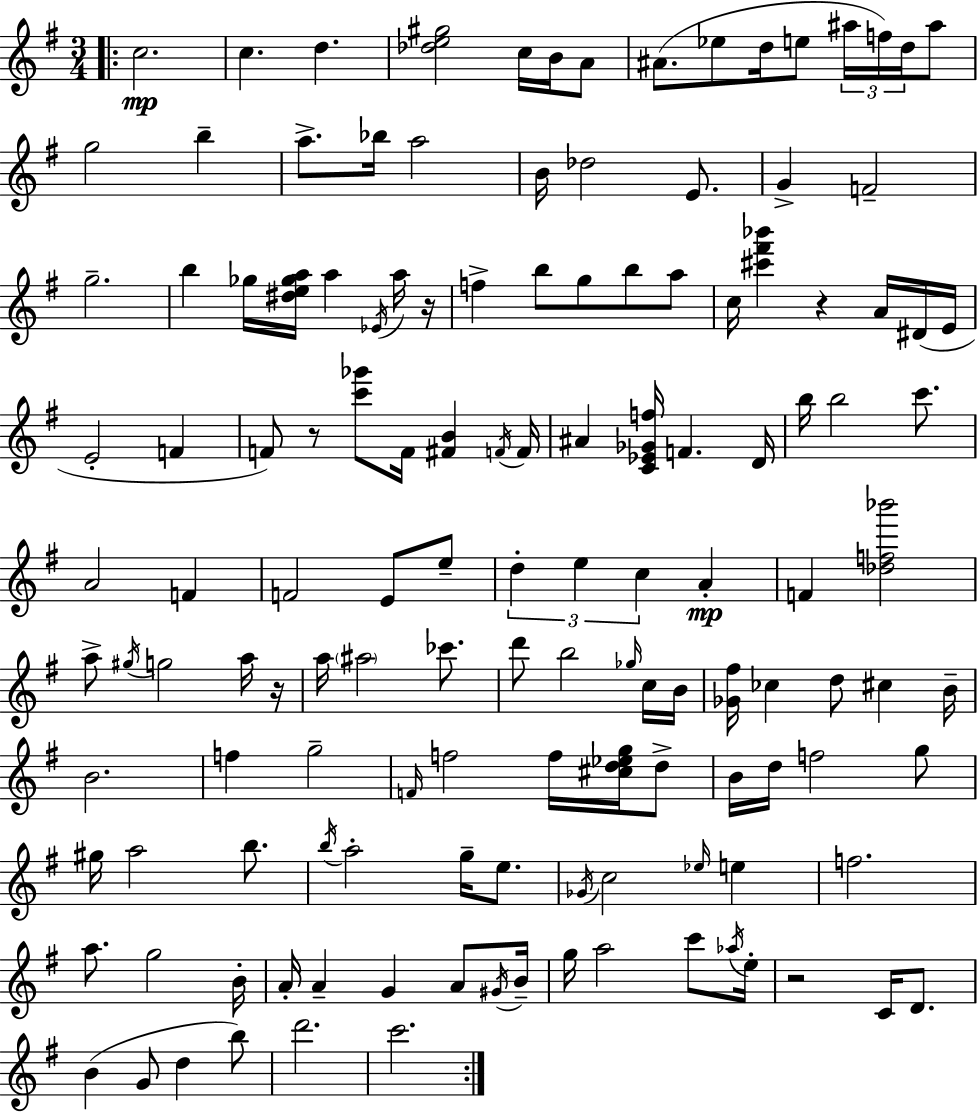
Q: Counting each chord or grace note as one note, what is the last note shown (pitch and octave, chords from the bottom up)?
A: C6